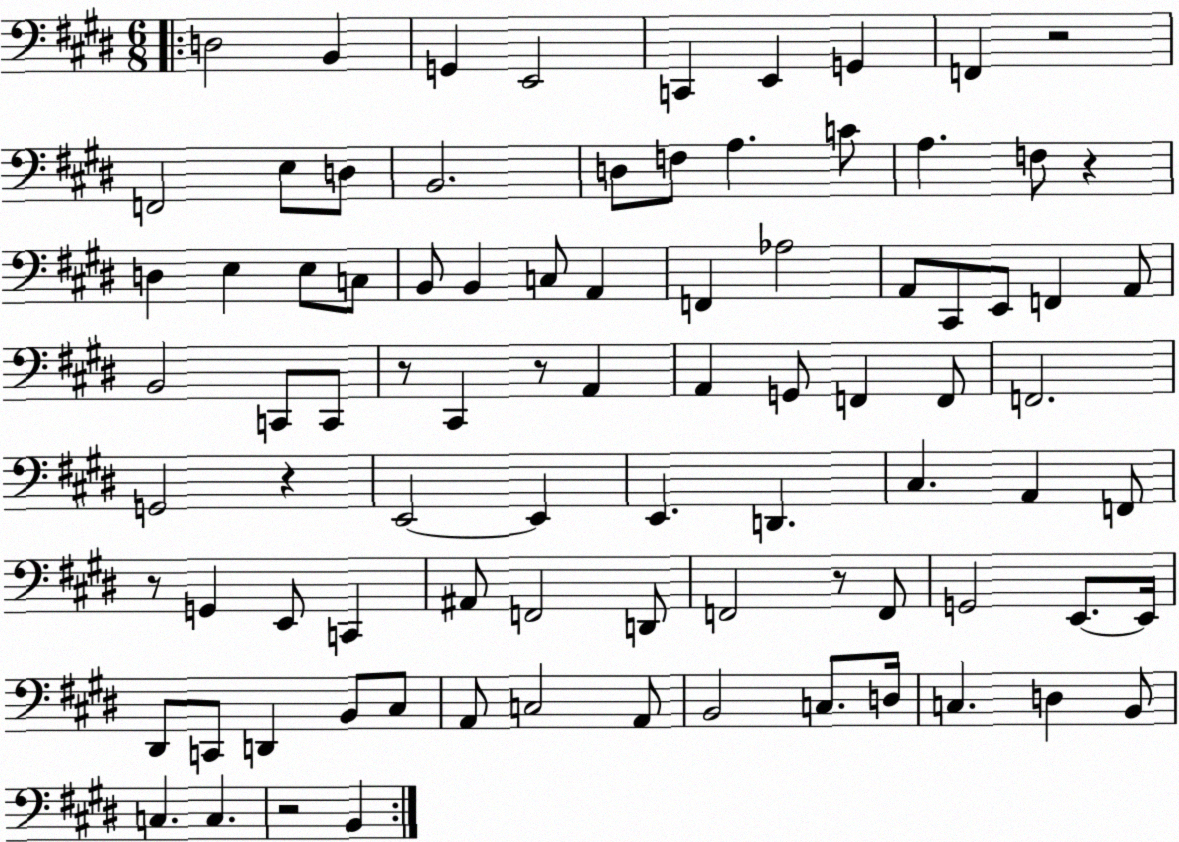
X:1
T:
M:6/8
L:1/8
K:E clef=bass
|: =D,4 B,,2 | =G,,2 E,,4 | =C,,2 E,,2 =G,,2 | =F,,2 z4 |
=F,,4 E, =D, | B,,6 | =D, =F, A,3 =C | A,3 =F, z2 |
=D,2 E,2 E, =C, | B,, B,,2 =C, A,,2 | =F,,2 _A,4 | A,, C,, E,, =F,,2 A,, |
B,,4 =C,, =C,, | z C,,2 z A,,2 | A,,2 =G,, =F,,2 =F,, | =F,,6 |
=G,,4 z2 | E,,4- E,,2 | E,,3 =D,,3 | C,3 A,,2 =F,, |
z =G,,2 E,, =C,,2 | ^A,, =F,,4 =D,, | =F,,4 z =F,, | =G,,4 E,,3/2- E,,/2 |
D,, =C,, =D,,2 B,, ^C, | A,, =C,4 A,, | B,,4 =C,3/2 =D,/2 | =C,3 =D,2 B,, |
=C,3 =C,3 | z4 B,,2 :|